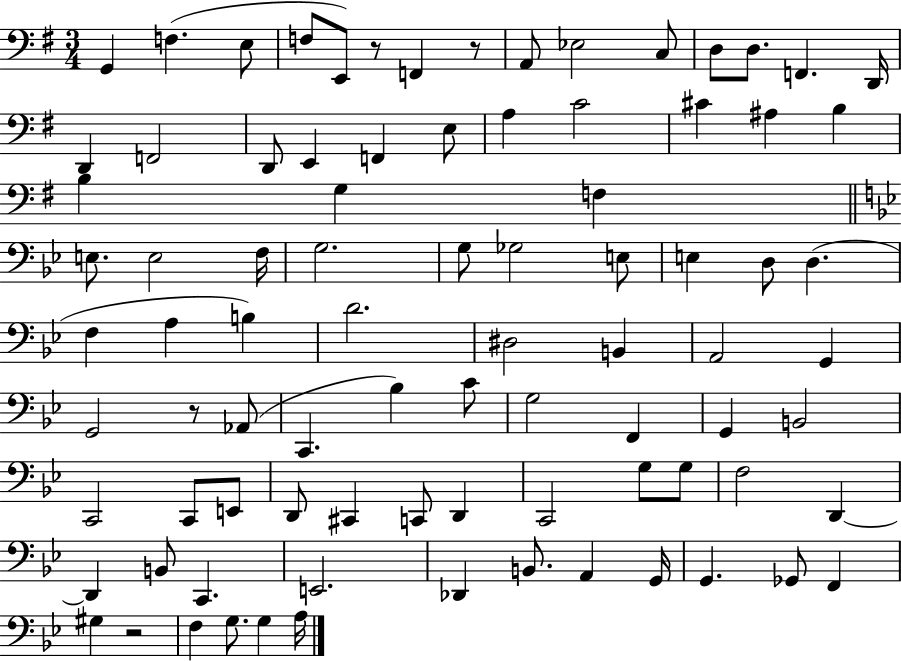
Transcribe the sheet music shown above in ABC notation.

X:1
T:
M:3/4
L:1/8
K:G clef=bass
G,,2 (=F,3 E, | =F, E,,) z =F,,2 z | A,, _E,4 C, | D, D,3/2 =F,,3 D,,/2 |
D,,2 =F,,4 | D,, E,,2 =F,,2 E, | A,2 C4 | ^C2 ^A,2 B,2 |
B,2 G,2 =F,2 ||
K:Bb clef=bass
=E,3/2 =E,4 F,/2 | G,6 | G, _G,4 =E, | =E,2 D, (D,3 |
F,2 A,2 =B,2) | D6 | ^D,4 =B,,2 | A,,4 G,,2 |
G,,4 z (_A,, | C,,3 B,2) C | G,4 F,,2 | G,,2 =B,,4 |
C,,4 C,, =E,, | D,, ^C,,2 =C,, D,,2 | C,,4 G, G, | F,4 D,,2- |
D,,2 =B,, C,,3 | =E,,6 | _D,,2 =B,,3/2 A,,2 G,,/2 | G,,3 _G,, F,,2 |
^G,2 z4 | F,2 G,3/2 G,2 A,/2 |]